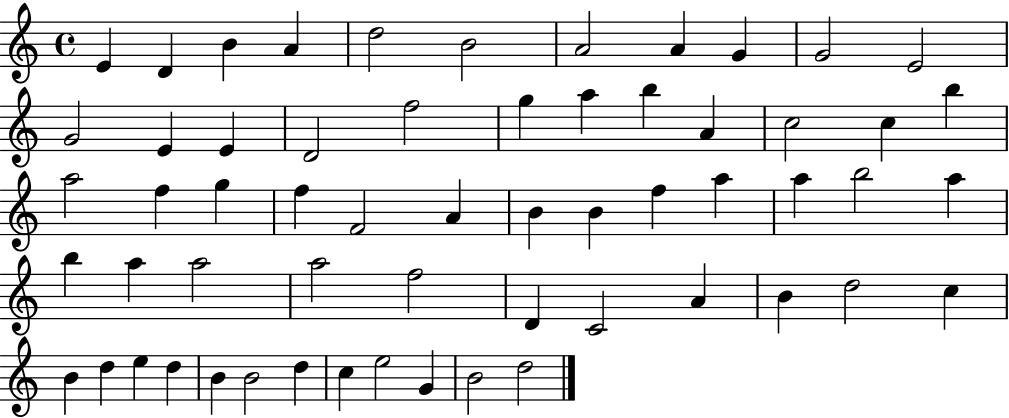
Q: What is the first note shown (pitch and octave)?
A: E4